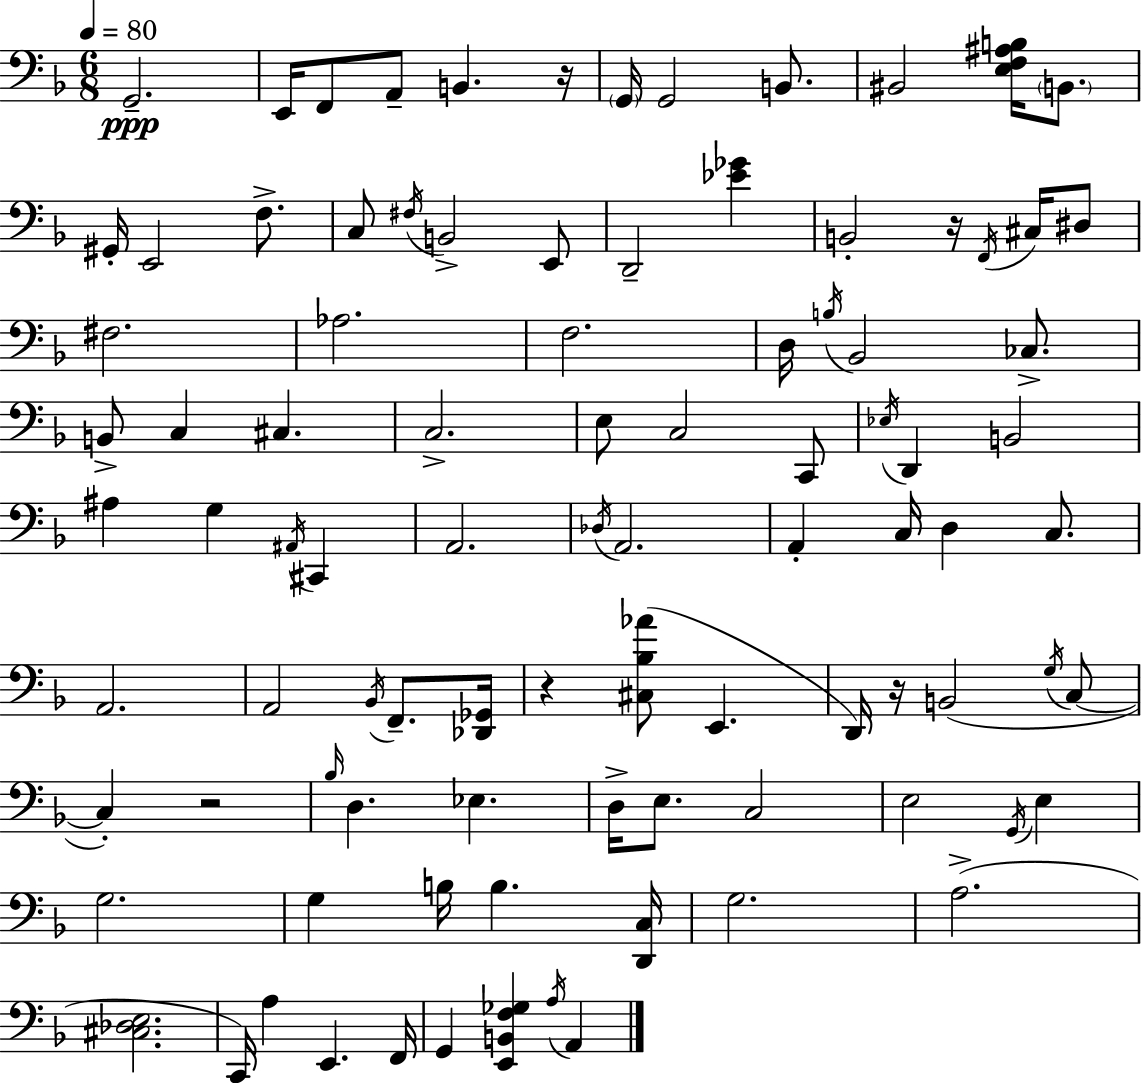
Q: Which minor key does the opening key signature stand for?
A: D minor